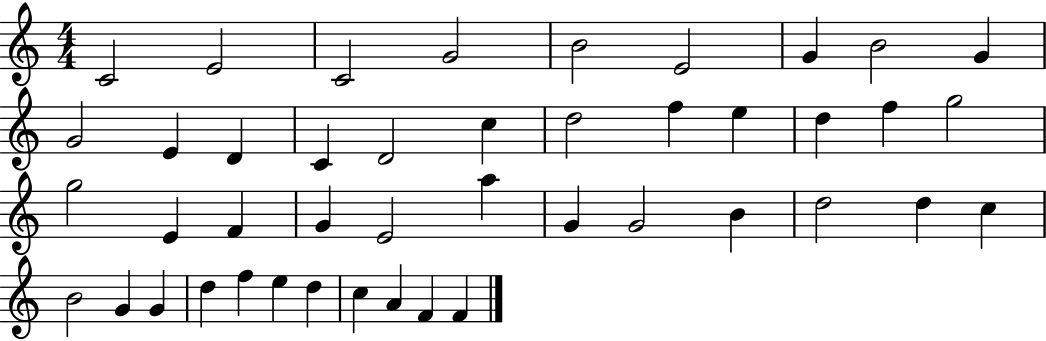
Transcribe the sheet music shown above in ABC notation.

X:1
T:
M:4/4
L:1/8
K:C
C4 E4 | C4 G4 | B4 E4 | G2 B4 G2 |
G4 E2 D2 | C2 D4 c2 | d4 f2 e2 | d2 f2 g4 |
g4 E2 F2 | G2 E4 a2 | G2 G4 B2 | d4 d2 c2 |
B4 G2 G2 | d2 f2 e2 d2 | c2 A2 F2 F2 |]